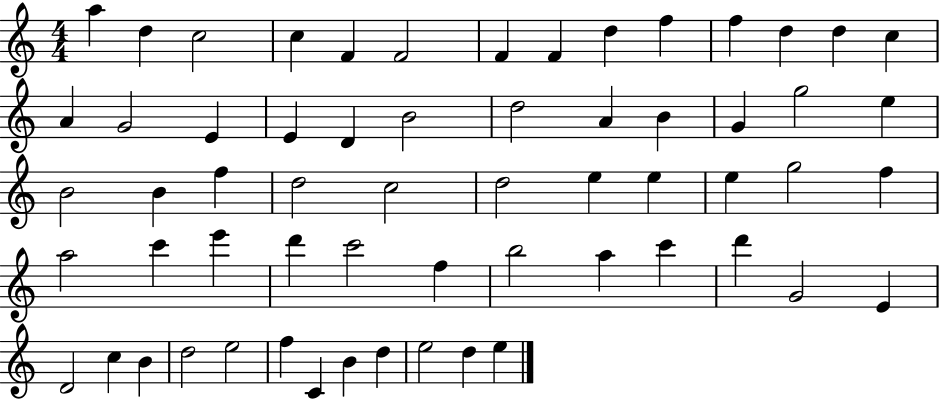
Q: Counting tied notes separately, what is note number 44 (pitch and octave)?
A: B5